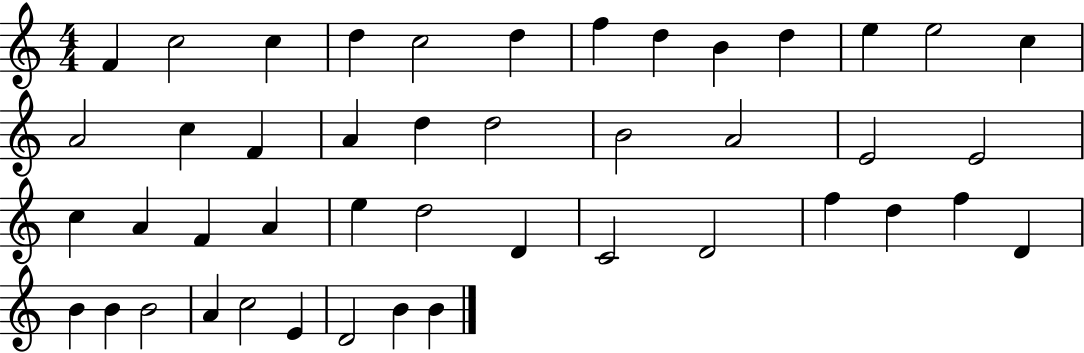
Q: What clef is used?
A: treble